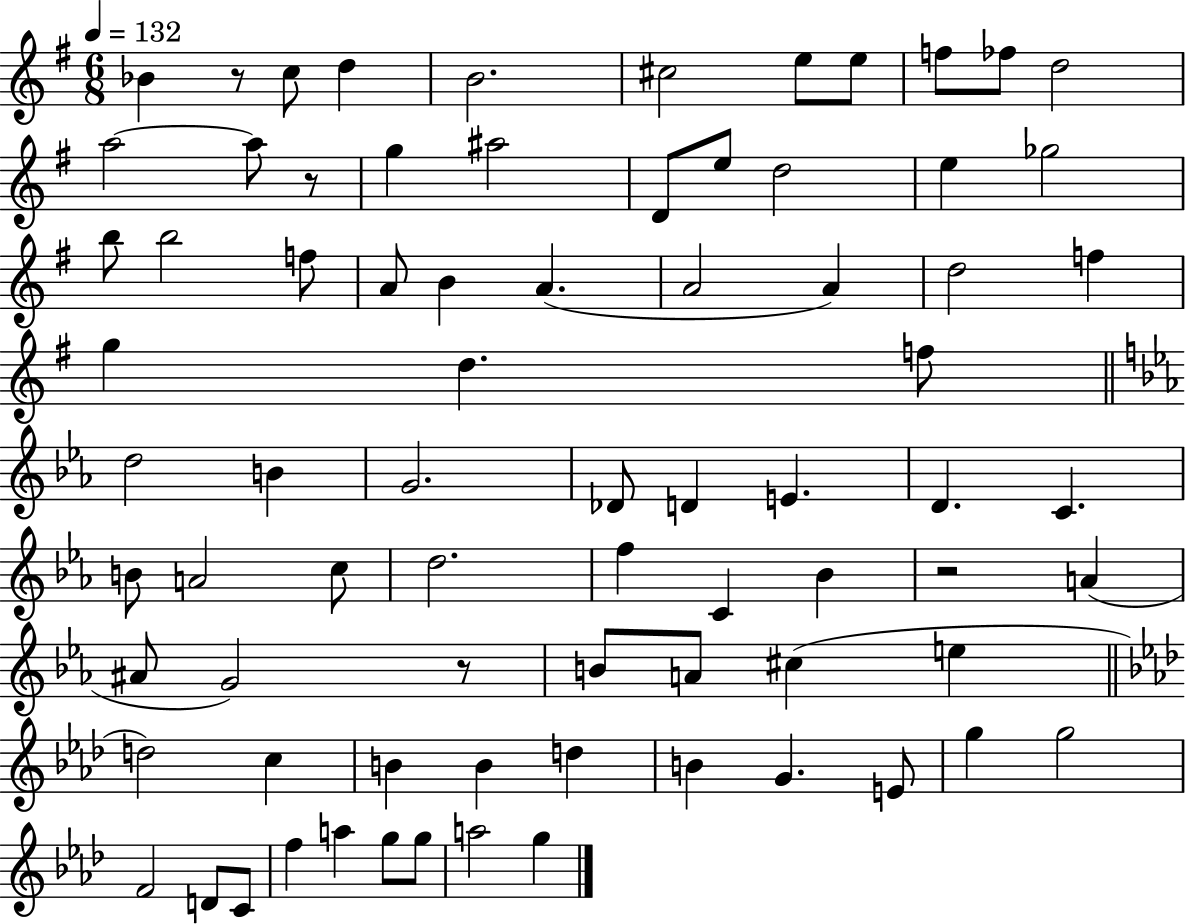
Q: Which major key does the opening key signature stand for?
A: G major